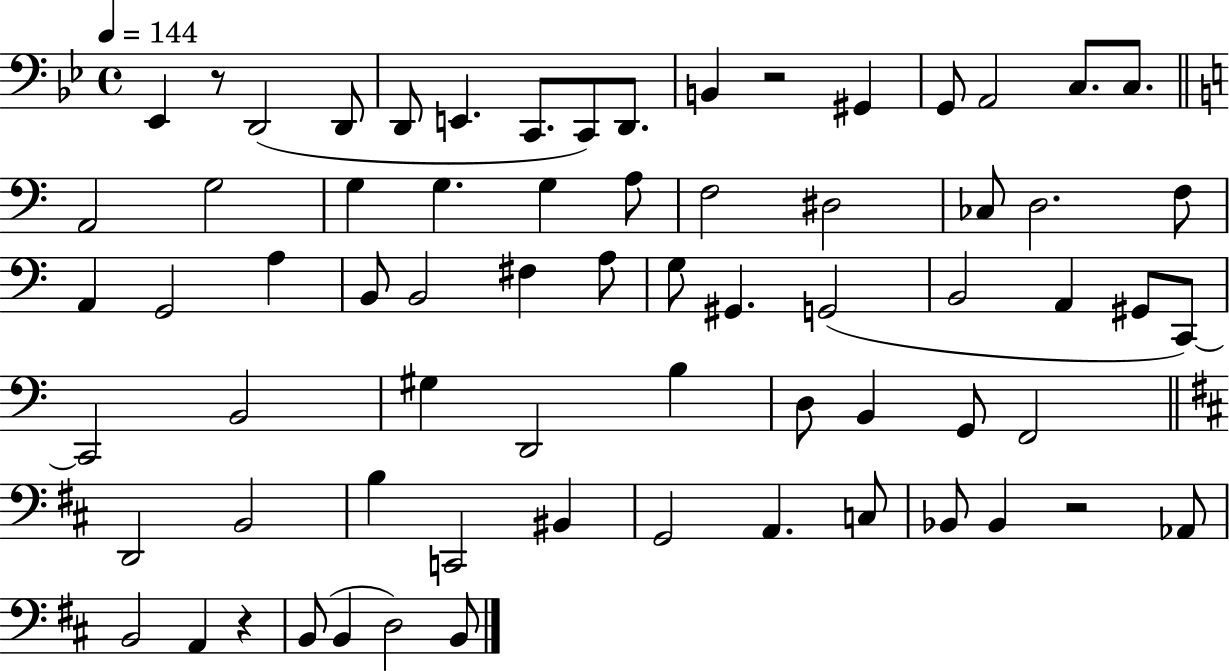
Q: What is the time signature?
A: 4/4